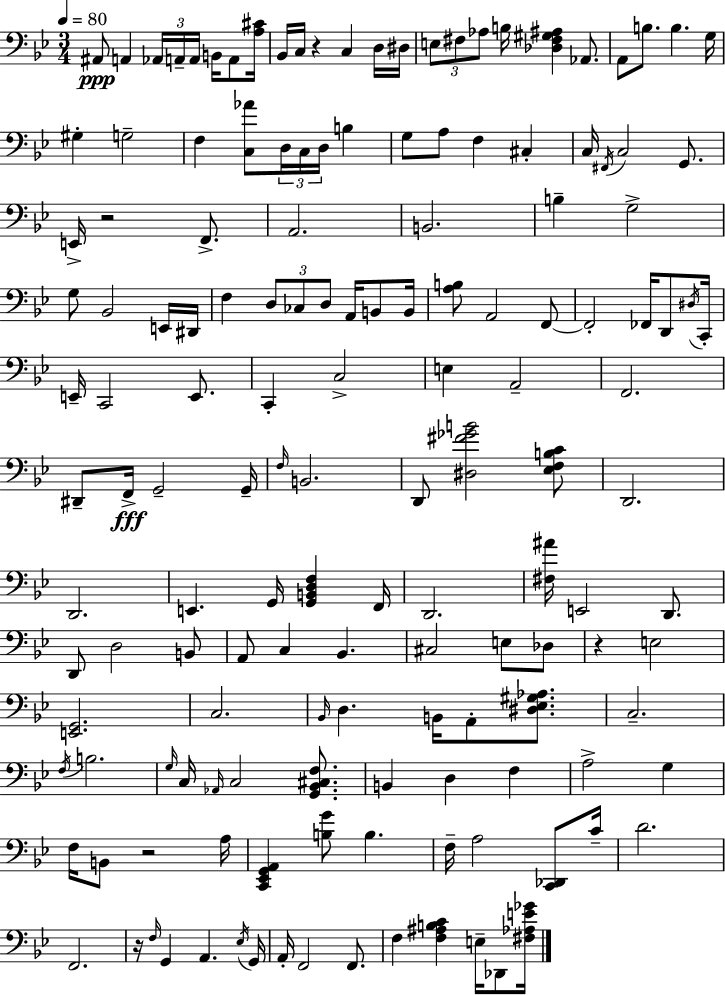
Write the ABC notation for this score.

X:1
T:
M:3/4
L:1/8
Q:1/4=80
K:Bb clef=bass
!ppp!^A,, =A,,2 (3_A,,/2 !tenuto!=A,,/2 =A,,/2 =B,,/2 =A,, [=A,^C]/2 | B,,/2 C,/2 z2 C,2 D,/2 ^D,/2 | (3=E, ^F, _A, =B,/2 [_D,^F,^G,^A,]2 _A,,3/2 | A,, =B,3/2 =B,3 G,/2 |
.^G,2 !tenuto!=G,4 | F,2 [C,_A] (3D,/2 C,/2 D,/2 =B,2 | G, A, F,2 .^C,2 | C,/2 {/^F,,/2} C,4 G,,3/2 |
!accent!=E,,/2 z4 !accent!F,,3/2 | A,,6 | =B,,6 | !tenuto!=B,2 !accent!G,4 |
G, B,,4 =E,,/2 ^D,,/2 | F,2 (3D, _C, D, A,,/2 =B,, =B,,/2 | [A,=B,] A,,4 F,,- | .F,,4 _F,,/2 D,, {/^D,/2} .C,,/2 |
!tenuto!=E,,/2 C,,4 =E,,3/2 | .C,,2 !accent!C,4 | =E,2 !tenuto!A,,4 | F,,6 |
!tenuto!^D,, !fff!!accent!F,,/2 !tenuto!G,,4 !tenuto!G,,/2 | {F,/2} =B,,6 | D,, [^D,^F_G=B]4 [E,=F,=B,C] | D,,6 |
D,,6 | =E,,3 G,,/2 [G,,=B,,D,F,]2 F,,/2 | D,,6 | [^F,^A]/2 =E,,4 D,,3/2 |
D,, D,4 =B,, | A,, C,2 B,,3 | ^C,4 =E, _D, | z2 =E,4 |
[=E,,G,,]6 | C,6 | {B,,/2} D,3 =B,,/2 .A,, [^D,E,^G,_A,]3/2 | !tenuto!C,6 |
{/F,/2} =B,6 | {G,/2} C,/2 {_A,,/2} C,4 [G,,B,,^C,F,]3/2 | =B,,2 D,2 F,2 | !accent!A,4 G,2 |
F,/2 =B,, z4 A,/2 | [C,,E,,G,,A,,]2 [=B,G] =B,3 | !tenuto!F,/2 A,4 [C,,_D,,] !tenuto!C/2 | D6 |
F,,6 | z/2 {F,/2} G,,2 A,,3 {/E,/2} G,,/2 | .A,,/2 F,,4 F,,3/2 | F,2 [F,^A,=B,C]2 !tenuto!=E,/2 _D,, [^F,_A,=E_G]/2 |]